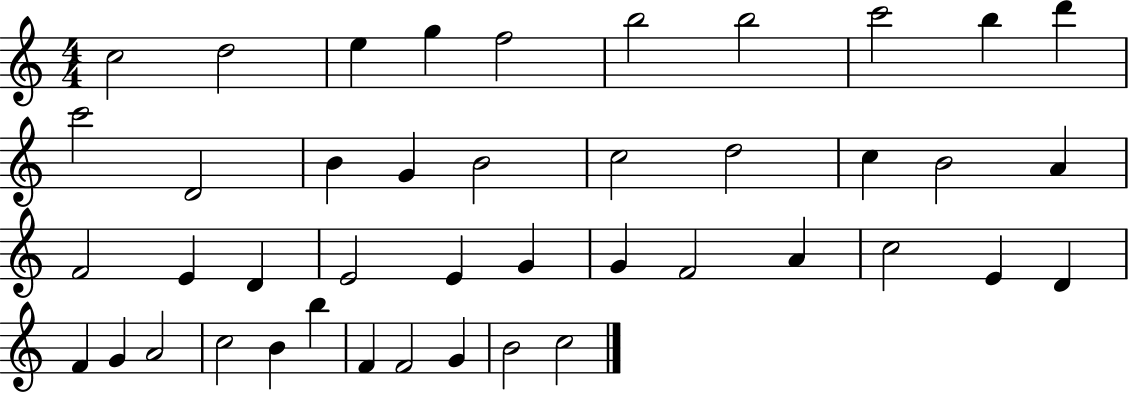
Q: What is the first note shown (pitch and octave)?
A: C5